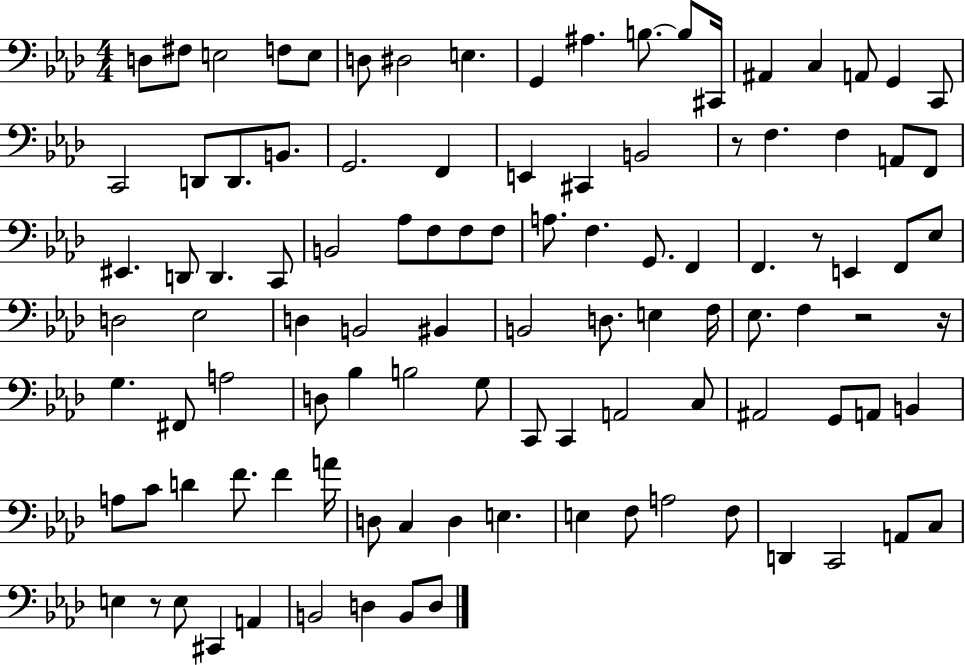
X:1
T:
M:4/4
L:1/8
K:Ab clef=bass
=D, ^F, =E,4 =F, =E, | =D, ^D,4 =E,3 | G,,2 ^A,3 =B,3/2- =B, ^C,,/2 | ^A,,2 C,2 =A,, G,,2 C,, |
C,,4 =D,, =D,,3/2 =B,,3/2 | G,,6 F,,2 | =E,,2 ^C,,2 =B,,4 | z F,3 F,2 =A,, F,, |
^E,,3 =D,, =D,,3 C,, | =B,,4 A, F, F, F, | =A,3/2 F,3 G,,3/2 F,,2 | F,,3 z =E,,2 F,, _E, |
=D,4 E,4 | =D,2 =B,,4 ^B,,2 | =B,,4 =D,3/2 =E,2 F,/2 | E,3/2 F,2 z4 z/2 |
G,3 ^F,, =A,4 | =D, B,2 =B,4 G, | C,, C,,2 =A,,4 C, | ^A,,4 G,, =A,, =B,,2 |
=A, C =D2 F3/2 F2 =A/2 | =D, C,2 =D,2 =E,3 | =E,2 F, =A,4 F, | =D,,2 C,,4 =A,, C, |
=E,2 z =E, ^C,,2 =A,,2 | =B,,4 =D,2 =B,, =D, |]